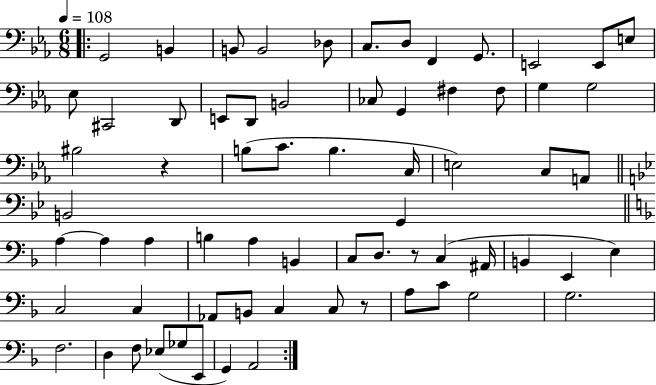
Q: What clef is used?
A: bass